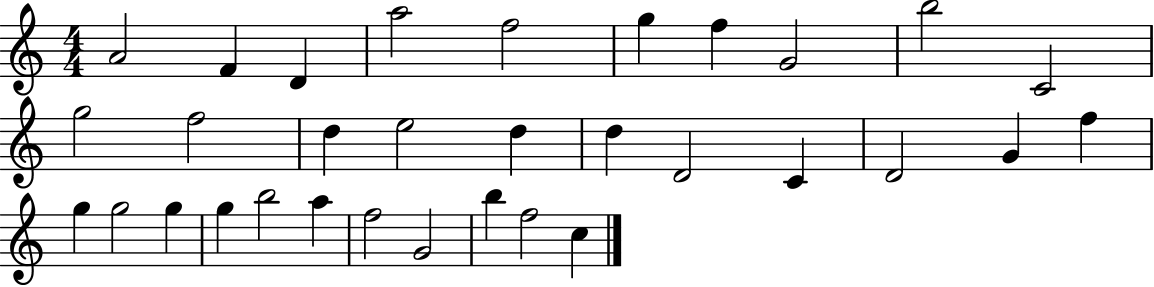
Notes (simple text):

A4/h F4/q D4/q A5/h F5/h G5/q F5/q G4/h B5/h C4/h G5/h F5/h D5/q E5/h D5/q D5/q D4/h C4/q D4/h G4/q F5/q G5/q G5/h G5/q G5/q B5/h A5/q F5/h G4/h B5/q F5/h C5/q